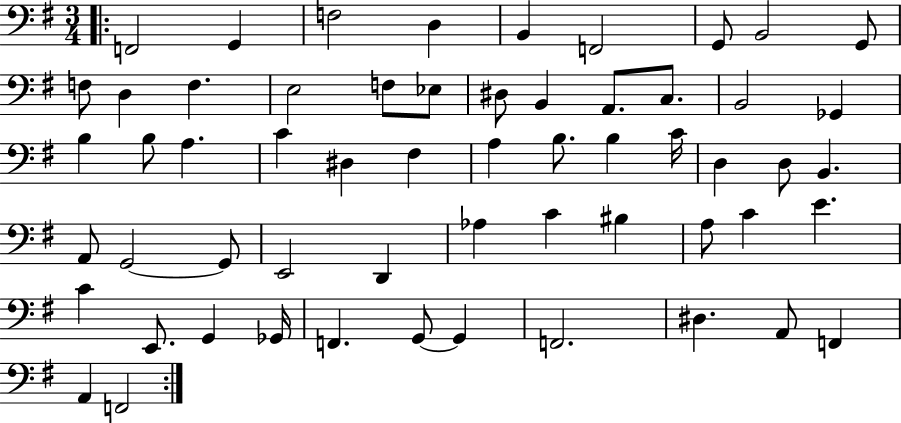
X:1
T:
M:3/4
L:1/8
K:G clef=bass
|: =F,,4 G,,2 | =F,4 D,2 | B,,2 =F,,4 | G,, B,,4 G,, |
=F, D,2 =F,3 | E,4 =F, _E, | ^D, B,,2 A,,3/2 C,3/2 | B,,4 _G,,2 |
B,2 B, A,3 | C2 ^D,2 F,2 | A,2 B,3/2 B,2 C/2 | D,2 D, B,,3 |
A,, G,,4- G,, | E,,4 D,,2 | _A,2 C2 ^B,2 | A, C2 E3 |
C2 E,,3/2 G,,2 _G,,/2 | =F,,3 G,,- G,,2 | =F,,6 | ^D,3 A,, =F,,2 |
A,,2 =F,,4 :|